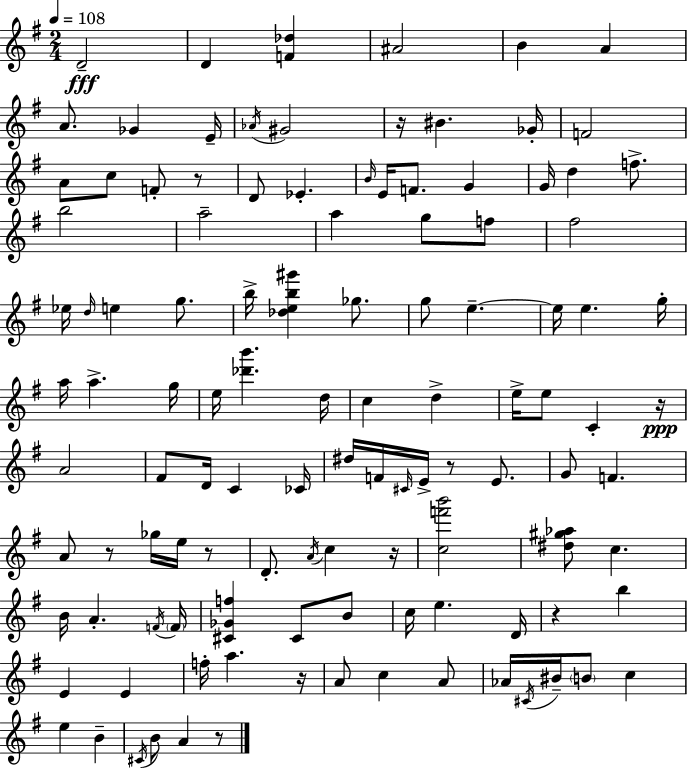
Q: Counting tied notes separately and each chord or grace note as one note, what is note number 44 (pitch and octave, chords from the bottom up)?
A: G5